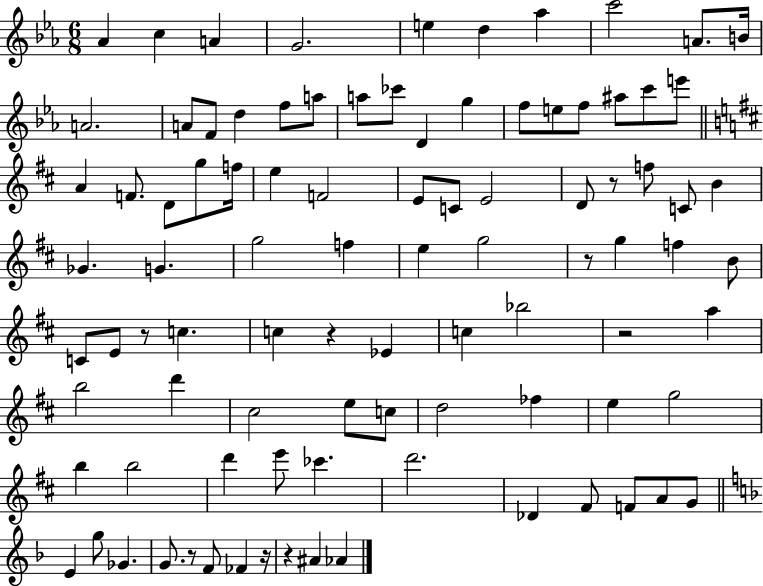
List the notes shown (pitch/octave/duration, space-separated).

Ab4/q C5/q A4/q G4/h. E5/q D5/q Ab5/q C6/h A4/e. B4/s A4/h. A4/e F4/e D5/q F5/e A5/e A5/e Cb6/e D4/q G5/q F5/e E5/e F5/e A#5/e C6/e E6/e A4/q F4/e. D4/e G5/e F5/s E5/q F4/h E4/e C4/e E4/h D4/e R/e F5/e C4/e B4/q Gb4/q. G4/q. G5/h F5/q E5/q G5/h R/e G5/q F5/q B4/e C4/e E4/e R/e C5/q. C5/q R/q Eb4/q C5/q Bb5/h R/h A5/q B5/h D6/q C#5/h E5/e C5/e D5/h Fb5/q E5/q G5/h B5/q B5/h D6/q E6/e Cb6/q. D6/h. Db4/q F#4/e F4/e A4/e G4/e E4/q G5/e Gb4/q. G4/e. R/e F4/e Fb4/q R/s R/q A#4/q Ab4/q